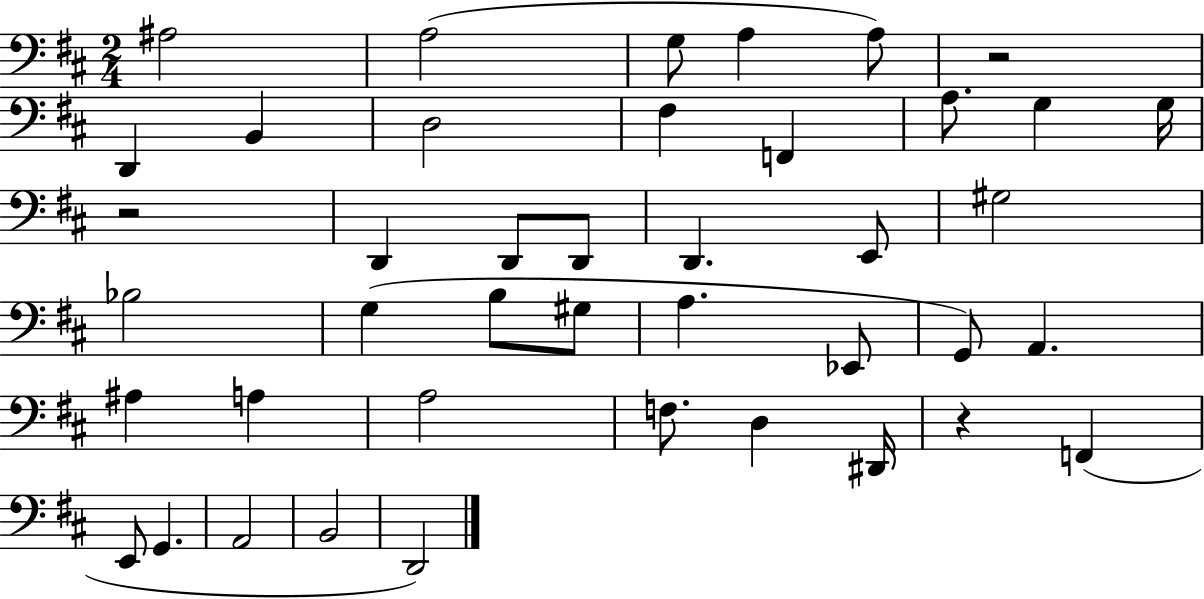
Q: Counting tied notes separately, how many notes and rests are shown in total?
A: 42